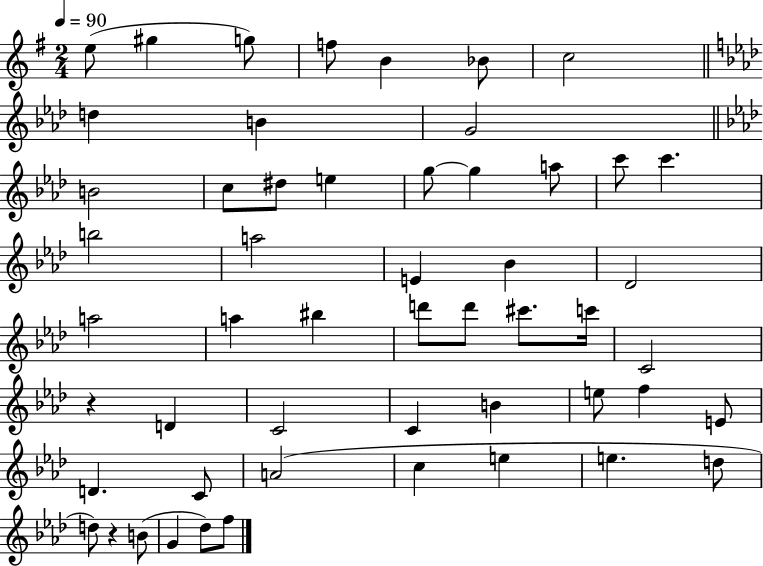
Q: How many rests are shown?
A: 2